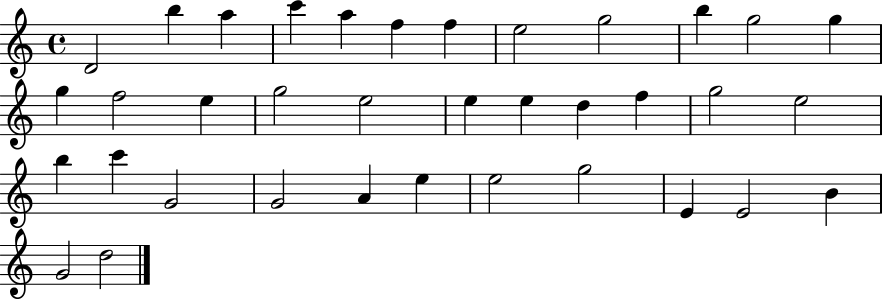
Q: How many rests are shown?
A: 0